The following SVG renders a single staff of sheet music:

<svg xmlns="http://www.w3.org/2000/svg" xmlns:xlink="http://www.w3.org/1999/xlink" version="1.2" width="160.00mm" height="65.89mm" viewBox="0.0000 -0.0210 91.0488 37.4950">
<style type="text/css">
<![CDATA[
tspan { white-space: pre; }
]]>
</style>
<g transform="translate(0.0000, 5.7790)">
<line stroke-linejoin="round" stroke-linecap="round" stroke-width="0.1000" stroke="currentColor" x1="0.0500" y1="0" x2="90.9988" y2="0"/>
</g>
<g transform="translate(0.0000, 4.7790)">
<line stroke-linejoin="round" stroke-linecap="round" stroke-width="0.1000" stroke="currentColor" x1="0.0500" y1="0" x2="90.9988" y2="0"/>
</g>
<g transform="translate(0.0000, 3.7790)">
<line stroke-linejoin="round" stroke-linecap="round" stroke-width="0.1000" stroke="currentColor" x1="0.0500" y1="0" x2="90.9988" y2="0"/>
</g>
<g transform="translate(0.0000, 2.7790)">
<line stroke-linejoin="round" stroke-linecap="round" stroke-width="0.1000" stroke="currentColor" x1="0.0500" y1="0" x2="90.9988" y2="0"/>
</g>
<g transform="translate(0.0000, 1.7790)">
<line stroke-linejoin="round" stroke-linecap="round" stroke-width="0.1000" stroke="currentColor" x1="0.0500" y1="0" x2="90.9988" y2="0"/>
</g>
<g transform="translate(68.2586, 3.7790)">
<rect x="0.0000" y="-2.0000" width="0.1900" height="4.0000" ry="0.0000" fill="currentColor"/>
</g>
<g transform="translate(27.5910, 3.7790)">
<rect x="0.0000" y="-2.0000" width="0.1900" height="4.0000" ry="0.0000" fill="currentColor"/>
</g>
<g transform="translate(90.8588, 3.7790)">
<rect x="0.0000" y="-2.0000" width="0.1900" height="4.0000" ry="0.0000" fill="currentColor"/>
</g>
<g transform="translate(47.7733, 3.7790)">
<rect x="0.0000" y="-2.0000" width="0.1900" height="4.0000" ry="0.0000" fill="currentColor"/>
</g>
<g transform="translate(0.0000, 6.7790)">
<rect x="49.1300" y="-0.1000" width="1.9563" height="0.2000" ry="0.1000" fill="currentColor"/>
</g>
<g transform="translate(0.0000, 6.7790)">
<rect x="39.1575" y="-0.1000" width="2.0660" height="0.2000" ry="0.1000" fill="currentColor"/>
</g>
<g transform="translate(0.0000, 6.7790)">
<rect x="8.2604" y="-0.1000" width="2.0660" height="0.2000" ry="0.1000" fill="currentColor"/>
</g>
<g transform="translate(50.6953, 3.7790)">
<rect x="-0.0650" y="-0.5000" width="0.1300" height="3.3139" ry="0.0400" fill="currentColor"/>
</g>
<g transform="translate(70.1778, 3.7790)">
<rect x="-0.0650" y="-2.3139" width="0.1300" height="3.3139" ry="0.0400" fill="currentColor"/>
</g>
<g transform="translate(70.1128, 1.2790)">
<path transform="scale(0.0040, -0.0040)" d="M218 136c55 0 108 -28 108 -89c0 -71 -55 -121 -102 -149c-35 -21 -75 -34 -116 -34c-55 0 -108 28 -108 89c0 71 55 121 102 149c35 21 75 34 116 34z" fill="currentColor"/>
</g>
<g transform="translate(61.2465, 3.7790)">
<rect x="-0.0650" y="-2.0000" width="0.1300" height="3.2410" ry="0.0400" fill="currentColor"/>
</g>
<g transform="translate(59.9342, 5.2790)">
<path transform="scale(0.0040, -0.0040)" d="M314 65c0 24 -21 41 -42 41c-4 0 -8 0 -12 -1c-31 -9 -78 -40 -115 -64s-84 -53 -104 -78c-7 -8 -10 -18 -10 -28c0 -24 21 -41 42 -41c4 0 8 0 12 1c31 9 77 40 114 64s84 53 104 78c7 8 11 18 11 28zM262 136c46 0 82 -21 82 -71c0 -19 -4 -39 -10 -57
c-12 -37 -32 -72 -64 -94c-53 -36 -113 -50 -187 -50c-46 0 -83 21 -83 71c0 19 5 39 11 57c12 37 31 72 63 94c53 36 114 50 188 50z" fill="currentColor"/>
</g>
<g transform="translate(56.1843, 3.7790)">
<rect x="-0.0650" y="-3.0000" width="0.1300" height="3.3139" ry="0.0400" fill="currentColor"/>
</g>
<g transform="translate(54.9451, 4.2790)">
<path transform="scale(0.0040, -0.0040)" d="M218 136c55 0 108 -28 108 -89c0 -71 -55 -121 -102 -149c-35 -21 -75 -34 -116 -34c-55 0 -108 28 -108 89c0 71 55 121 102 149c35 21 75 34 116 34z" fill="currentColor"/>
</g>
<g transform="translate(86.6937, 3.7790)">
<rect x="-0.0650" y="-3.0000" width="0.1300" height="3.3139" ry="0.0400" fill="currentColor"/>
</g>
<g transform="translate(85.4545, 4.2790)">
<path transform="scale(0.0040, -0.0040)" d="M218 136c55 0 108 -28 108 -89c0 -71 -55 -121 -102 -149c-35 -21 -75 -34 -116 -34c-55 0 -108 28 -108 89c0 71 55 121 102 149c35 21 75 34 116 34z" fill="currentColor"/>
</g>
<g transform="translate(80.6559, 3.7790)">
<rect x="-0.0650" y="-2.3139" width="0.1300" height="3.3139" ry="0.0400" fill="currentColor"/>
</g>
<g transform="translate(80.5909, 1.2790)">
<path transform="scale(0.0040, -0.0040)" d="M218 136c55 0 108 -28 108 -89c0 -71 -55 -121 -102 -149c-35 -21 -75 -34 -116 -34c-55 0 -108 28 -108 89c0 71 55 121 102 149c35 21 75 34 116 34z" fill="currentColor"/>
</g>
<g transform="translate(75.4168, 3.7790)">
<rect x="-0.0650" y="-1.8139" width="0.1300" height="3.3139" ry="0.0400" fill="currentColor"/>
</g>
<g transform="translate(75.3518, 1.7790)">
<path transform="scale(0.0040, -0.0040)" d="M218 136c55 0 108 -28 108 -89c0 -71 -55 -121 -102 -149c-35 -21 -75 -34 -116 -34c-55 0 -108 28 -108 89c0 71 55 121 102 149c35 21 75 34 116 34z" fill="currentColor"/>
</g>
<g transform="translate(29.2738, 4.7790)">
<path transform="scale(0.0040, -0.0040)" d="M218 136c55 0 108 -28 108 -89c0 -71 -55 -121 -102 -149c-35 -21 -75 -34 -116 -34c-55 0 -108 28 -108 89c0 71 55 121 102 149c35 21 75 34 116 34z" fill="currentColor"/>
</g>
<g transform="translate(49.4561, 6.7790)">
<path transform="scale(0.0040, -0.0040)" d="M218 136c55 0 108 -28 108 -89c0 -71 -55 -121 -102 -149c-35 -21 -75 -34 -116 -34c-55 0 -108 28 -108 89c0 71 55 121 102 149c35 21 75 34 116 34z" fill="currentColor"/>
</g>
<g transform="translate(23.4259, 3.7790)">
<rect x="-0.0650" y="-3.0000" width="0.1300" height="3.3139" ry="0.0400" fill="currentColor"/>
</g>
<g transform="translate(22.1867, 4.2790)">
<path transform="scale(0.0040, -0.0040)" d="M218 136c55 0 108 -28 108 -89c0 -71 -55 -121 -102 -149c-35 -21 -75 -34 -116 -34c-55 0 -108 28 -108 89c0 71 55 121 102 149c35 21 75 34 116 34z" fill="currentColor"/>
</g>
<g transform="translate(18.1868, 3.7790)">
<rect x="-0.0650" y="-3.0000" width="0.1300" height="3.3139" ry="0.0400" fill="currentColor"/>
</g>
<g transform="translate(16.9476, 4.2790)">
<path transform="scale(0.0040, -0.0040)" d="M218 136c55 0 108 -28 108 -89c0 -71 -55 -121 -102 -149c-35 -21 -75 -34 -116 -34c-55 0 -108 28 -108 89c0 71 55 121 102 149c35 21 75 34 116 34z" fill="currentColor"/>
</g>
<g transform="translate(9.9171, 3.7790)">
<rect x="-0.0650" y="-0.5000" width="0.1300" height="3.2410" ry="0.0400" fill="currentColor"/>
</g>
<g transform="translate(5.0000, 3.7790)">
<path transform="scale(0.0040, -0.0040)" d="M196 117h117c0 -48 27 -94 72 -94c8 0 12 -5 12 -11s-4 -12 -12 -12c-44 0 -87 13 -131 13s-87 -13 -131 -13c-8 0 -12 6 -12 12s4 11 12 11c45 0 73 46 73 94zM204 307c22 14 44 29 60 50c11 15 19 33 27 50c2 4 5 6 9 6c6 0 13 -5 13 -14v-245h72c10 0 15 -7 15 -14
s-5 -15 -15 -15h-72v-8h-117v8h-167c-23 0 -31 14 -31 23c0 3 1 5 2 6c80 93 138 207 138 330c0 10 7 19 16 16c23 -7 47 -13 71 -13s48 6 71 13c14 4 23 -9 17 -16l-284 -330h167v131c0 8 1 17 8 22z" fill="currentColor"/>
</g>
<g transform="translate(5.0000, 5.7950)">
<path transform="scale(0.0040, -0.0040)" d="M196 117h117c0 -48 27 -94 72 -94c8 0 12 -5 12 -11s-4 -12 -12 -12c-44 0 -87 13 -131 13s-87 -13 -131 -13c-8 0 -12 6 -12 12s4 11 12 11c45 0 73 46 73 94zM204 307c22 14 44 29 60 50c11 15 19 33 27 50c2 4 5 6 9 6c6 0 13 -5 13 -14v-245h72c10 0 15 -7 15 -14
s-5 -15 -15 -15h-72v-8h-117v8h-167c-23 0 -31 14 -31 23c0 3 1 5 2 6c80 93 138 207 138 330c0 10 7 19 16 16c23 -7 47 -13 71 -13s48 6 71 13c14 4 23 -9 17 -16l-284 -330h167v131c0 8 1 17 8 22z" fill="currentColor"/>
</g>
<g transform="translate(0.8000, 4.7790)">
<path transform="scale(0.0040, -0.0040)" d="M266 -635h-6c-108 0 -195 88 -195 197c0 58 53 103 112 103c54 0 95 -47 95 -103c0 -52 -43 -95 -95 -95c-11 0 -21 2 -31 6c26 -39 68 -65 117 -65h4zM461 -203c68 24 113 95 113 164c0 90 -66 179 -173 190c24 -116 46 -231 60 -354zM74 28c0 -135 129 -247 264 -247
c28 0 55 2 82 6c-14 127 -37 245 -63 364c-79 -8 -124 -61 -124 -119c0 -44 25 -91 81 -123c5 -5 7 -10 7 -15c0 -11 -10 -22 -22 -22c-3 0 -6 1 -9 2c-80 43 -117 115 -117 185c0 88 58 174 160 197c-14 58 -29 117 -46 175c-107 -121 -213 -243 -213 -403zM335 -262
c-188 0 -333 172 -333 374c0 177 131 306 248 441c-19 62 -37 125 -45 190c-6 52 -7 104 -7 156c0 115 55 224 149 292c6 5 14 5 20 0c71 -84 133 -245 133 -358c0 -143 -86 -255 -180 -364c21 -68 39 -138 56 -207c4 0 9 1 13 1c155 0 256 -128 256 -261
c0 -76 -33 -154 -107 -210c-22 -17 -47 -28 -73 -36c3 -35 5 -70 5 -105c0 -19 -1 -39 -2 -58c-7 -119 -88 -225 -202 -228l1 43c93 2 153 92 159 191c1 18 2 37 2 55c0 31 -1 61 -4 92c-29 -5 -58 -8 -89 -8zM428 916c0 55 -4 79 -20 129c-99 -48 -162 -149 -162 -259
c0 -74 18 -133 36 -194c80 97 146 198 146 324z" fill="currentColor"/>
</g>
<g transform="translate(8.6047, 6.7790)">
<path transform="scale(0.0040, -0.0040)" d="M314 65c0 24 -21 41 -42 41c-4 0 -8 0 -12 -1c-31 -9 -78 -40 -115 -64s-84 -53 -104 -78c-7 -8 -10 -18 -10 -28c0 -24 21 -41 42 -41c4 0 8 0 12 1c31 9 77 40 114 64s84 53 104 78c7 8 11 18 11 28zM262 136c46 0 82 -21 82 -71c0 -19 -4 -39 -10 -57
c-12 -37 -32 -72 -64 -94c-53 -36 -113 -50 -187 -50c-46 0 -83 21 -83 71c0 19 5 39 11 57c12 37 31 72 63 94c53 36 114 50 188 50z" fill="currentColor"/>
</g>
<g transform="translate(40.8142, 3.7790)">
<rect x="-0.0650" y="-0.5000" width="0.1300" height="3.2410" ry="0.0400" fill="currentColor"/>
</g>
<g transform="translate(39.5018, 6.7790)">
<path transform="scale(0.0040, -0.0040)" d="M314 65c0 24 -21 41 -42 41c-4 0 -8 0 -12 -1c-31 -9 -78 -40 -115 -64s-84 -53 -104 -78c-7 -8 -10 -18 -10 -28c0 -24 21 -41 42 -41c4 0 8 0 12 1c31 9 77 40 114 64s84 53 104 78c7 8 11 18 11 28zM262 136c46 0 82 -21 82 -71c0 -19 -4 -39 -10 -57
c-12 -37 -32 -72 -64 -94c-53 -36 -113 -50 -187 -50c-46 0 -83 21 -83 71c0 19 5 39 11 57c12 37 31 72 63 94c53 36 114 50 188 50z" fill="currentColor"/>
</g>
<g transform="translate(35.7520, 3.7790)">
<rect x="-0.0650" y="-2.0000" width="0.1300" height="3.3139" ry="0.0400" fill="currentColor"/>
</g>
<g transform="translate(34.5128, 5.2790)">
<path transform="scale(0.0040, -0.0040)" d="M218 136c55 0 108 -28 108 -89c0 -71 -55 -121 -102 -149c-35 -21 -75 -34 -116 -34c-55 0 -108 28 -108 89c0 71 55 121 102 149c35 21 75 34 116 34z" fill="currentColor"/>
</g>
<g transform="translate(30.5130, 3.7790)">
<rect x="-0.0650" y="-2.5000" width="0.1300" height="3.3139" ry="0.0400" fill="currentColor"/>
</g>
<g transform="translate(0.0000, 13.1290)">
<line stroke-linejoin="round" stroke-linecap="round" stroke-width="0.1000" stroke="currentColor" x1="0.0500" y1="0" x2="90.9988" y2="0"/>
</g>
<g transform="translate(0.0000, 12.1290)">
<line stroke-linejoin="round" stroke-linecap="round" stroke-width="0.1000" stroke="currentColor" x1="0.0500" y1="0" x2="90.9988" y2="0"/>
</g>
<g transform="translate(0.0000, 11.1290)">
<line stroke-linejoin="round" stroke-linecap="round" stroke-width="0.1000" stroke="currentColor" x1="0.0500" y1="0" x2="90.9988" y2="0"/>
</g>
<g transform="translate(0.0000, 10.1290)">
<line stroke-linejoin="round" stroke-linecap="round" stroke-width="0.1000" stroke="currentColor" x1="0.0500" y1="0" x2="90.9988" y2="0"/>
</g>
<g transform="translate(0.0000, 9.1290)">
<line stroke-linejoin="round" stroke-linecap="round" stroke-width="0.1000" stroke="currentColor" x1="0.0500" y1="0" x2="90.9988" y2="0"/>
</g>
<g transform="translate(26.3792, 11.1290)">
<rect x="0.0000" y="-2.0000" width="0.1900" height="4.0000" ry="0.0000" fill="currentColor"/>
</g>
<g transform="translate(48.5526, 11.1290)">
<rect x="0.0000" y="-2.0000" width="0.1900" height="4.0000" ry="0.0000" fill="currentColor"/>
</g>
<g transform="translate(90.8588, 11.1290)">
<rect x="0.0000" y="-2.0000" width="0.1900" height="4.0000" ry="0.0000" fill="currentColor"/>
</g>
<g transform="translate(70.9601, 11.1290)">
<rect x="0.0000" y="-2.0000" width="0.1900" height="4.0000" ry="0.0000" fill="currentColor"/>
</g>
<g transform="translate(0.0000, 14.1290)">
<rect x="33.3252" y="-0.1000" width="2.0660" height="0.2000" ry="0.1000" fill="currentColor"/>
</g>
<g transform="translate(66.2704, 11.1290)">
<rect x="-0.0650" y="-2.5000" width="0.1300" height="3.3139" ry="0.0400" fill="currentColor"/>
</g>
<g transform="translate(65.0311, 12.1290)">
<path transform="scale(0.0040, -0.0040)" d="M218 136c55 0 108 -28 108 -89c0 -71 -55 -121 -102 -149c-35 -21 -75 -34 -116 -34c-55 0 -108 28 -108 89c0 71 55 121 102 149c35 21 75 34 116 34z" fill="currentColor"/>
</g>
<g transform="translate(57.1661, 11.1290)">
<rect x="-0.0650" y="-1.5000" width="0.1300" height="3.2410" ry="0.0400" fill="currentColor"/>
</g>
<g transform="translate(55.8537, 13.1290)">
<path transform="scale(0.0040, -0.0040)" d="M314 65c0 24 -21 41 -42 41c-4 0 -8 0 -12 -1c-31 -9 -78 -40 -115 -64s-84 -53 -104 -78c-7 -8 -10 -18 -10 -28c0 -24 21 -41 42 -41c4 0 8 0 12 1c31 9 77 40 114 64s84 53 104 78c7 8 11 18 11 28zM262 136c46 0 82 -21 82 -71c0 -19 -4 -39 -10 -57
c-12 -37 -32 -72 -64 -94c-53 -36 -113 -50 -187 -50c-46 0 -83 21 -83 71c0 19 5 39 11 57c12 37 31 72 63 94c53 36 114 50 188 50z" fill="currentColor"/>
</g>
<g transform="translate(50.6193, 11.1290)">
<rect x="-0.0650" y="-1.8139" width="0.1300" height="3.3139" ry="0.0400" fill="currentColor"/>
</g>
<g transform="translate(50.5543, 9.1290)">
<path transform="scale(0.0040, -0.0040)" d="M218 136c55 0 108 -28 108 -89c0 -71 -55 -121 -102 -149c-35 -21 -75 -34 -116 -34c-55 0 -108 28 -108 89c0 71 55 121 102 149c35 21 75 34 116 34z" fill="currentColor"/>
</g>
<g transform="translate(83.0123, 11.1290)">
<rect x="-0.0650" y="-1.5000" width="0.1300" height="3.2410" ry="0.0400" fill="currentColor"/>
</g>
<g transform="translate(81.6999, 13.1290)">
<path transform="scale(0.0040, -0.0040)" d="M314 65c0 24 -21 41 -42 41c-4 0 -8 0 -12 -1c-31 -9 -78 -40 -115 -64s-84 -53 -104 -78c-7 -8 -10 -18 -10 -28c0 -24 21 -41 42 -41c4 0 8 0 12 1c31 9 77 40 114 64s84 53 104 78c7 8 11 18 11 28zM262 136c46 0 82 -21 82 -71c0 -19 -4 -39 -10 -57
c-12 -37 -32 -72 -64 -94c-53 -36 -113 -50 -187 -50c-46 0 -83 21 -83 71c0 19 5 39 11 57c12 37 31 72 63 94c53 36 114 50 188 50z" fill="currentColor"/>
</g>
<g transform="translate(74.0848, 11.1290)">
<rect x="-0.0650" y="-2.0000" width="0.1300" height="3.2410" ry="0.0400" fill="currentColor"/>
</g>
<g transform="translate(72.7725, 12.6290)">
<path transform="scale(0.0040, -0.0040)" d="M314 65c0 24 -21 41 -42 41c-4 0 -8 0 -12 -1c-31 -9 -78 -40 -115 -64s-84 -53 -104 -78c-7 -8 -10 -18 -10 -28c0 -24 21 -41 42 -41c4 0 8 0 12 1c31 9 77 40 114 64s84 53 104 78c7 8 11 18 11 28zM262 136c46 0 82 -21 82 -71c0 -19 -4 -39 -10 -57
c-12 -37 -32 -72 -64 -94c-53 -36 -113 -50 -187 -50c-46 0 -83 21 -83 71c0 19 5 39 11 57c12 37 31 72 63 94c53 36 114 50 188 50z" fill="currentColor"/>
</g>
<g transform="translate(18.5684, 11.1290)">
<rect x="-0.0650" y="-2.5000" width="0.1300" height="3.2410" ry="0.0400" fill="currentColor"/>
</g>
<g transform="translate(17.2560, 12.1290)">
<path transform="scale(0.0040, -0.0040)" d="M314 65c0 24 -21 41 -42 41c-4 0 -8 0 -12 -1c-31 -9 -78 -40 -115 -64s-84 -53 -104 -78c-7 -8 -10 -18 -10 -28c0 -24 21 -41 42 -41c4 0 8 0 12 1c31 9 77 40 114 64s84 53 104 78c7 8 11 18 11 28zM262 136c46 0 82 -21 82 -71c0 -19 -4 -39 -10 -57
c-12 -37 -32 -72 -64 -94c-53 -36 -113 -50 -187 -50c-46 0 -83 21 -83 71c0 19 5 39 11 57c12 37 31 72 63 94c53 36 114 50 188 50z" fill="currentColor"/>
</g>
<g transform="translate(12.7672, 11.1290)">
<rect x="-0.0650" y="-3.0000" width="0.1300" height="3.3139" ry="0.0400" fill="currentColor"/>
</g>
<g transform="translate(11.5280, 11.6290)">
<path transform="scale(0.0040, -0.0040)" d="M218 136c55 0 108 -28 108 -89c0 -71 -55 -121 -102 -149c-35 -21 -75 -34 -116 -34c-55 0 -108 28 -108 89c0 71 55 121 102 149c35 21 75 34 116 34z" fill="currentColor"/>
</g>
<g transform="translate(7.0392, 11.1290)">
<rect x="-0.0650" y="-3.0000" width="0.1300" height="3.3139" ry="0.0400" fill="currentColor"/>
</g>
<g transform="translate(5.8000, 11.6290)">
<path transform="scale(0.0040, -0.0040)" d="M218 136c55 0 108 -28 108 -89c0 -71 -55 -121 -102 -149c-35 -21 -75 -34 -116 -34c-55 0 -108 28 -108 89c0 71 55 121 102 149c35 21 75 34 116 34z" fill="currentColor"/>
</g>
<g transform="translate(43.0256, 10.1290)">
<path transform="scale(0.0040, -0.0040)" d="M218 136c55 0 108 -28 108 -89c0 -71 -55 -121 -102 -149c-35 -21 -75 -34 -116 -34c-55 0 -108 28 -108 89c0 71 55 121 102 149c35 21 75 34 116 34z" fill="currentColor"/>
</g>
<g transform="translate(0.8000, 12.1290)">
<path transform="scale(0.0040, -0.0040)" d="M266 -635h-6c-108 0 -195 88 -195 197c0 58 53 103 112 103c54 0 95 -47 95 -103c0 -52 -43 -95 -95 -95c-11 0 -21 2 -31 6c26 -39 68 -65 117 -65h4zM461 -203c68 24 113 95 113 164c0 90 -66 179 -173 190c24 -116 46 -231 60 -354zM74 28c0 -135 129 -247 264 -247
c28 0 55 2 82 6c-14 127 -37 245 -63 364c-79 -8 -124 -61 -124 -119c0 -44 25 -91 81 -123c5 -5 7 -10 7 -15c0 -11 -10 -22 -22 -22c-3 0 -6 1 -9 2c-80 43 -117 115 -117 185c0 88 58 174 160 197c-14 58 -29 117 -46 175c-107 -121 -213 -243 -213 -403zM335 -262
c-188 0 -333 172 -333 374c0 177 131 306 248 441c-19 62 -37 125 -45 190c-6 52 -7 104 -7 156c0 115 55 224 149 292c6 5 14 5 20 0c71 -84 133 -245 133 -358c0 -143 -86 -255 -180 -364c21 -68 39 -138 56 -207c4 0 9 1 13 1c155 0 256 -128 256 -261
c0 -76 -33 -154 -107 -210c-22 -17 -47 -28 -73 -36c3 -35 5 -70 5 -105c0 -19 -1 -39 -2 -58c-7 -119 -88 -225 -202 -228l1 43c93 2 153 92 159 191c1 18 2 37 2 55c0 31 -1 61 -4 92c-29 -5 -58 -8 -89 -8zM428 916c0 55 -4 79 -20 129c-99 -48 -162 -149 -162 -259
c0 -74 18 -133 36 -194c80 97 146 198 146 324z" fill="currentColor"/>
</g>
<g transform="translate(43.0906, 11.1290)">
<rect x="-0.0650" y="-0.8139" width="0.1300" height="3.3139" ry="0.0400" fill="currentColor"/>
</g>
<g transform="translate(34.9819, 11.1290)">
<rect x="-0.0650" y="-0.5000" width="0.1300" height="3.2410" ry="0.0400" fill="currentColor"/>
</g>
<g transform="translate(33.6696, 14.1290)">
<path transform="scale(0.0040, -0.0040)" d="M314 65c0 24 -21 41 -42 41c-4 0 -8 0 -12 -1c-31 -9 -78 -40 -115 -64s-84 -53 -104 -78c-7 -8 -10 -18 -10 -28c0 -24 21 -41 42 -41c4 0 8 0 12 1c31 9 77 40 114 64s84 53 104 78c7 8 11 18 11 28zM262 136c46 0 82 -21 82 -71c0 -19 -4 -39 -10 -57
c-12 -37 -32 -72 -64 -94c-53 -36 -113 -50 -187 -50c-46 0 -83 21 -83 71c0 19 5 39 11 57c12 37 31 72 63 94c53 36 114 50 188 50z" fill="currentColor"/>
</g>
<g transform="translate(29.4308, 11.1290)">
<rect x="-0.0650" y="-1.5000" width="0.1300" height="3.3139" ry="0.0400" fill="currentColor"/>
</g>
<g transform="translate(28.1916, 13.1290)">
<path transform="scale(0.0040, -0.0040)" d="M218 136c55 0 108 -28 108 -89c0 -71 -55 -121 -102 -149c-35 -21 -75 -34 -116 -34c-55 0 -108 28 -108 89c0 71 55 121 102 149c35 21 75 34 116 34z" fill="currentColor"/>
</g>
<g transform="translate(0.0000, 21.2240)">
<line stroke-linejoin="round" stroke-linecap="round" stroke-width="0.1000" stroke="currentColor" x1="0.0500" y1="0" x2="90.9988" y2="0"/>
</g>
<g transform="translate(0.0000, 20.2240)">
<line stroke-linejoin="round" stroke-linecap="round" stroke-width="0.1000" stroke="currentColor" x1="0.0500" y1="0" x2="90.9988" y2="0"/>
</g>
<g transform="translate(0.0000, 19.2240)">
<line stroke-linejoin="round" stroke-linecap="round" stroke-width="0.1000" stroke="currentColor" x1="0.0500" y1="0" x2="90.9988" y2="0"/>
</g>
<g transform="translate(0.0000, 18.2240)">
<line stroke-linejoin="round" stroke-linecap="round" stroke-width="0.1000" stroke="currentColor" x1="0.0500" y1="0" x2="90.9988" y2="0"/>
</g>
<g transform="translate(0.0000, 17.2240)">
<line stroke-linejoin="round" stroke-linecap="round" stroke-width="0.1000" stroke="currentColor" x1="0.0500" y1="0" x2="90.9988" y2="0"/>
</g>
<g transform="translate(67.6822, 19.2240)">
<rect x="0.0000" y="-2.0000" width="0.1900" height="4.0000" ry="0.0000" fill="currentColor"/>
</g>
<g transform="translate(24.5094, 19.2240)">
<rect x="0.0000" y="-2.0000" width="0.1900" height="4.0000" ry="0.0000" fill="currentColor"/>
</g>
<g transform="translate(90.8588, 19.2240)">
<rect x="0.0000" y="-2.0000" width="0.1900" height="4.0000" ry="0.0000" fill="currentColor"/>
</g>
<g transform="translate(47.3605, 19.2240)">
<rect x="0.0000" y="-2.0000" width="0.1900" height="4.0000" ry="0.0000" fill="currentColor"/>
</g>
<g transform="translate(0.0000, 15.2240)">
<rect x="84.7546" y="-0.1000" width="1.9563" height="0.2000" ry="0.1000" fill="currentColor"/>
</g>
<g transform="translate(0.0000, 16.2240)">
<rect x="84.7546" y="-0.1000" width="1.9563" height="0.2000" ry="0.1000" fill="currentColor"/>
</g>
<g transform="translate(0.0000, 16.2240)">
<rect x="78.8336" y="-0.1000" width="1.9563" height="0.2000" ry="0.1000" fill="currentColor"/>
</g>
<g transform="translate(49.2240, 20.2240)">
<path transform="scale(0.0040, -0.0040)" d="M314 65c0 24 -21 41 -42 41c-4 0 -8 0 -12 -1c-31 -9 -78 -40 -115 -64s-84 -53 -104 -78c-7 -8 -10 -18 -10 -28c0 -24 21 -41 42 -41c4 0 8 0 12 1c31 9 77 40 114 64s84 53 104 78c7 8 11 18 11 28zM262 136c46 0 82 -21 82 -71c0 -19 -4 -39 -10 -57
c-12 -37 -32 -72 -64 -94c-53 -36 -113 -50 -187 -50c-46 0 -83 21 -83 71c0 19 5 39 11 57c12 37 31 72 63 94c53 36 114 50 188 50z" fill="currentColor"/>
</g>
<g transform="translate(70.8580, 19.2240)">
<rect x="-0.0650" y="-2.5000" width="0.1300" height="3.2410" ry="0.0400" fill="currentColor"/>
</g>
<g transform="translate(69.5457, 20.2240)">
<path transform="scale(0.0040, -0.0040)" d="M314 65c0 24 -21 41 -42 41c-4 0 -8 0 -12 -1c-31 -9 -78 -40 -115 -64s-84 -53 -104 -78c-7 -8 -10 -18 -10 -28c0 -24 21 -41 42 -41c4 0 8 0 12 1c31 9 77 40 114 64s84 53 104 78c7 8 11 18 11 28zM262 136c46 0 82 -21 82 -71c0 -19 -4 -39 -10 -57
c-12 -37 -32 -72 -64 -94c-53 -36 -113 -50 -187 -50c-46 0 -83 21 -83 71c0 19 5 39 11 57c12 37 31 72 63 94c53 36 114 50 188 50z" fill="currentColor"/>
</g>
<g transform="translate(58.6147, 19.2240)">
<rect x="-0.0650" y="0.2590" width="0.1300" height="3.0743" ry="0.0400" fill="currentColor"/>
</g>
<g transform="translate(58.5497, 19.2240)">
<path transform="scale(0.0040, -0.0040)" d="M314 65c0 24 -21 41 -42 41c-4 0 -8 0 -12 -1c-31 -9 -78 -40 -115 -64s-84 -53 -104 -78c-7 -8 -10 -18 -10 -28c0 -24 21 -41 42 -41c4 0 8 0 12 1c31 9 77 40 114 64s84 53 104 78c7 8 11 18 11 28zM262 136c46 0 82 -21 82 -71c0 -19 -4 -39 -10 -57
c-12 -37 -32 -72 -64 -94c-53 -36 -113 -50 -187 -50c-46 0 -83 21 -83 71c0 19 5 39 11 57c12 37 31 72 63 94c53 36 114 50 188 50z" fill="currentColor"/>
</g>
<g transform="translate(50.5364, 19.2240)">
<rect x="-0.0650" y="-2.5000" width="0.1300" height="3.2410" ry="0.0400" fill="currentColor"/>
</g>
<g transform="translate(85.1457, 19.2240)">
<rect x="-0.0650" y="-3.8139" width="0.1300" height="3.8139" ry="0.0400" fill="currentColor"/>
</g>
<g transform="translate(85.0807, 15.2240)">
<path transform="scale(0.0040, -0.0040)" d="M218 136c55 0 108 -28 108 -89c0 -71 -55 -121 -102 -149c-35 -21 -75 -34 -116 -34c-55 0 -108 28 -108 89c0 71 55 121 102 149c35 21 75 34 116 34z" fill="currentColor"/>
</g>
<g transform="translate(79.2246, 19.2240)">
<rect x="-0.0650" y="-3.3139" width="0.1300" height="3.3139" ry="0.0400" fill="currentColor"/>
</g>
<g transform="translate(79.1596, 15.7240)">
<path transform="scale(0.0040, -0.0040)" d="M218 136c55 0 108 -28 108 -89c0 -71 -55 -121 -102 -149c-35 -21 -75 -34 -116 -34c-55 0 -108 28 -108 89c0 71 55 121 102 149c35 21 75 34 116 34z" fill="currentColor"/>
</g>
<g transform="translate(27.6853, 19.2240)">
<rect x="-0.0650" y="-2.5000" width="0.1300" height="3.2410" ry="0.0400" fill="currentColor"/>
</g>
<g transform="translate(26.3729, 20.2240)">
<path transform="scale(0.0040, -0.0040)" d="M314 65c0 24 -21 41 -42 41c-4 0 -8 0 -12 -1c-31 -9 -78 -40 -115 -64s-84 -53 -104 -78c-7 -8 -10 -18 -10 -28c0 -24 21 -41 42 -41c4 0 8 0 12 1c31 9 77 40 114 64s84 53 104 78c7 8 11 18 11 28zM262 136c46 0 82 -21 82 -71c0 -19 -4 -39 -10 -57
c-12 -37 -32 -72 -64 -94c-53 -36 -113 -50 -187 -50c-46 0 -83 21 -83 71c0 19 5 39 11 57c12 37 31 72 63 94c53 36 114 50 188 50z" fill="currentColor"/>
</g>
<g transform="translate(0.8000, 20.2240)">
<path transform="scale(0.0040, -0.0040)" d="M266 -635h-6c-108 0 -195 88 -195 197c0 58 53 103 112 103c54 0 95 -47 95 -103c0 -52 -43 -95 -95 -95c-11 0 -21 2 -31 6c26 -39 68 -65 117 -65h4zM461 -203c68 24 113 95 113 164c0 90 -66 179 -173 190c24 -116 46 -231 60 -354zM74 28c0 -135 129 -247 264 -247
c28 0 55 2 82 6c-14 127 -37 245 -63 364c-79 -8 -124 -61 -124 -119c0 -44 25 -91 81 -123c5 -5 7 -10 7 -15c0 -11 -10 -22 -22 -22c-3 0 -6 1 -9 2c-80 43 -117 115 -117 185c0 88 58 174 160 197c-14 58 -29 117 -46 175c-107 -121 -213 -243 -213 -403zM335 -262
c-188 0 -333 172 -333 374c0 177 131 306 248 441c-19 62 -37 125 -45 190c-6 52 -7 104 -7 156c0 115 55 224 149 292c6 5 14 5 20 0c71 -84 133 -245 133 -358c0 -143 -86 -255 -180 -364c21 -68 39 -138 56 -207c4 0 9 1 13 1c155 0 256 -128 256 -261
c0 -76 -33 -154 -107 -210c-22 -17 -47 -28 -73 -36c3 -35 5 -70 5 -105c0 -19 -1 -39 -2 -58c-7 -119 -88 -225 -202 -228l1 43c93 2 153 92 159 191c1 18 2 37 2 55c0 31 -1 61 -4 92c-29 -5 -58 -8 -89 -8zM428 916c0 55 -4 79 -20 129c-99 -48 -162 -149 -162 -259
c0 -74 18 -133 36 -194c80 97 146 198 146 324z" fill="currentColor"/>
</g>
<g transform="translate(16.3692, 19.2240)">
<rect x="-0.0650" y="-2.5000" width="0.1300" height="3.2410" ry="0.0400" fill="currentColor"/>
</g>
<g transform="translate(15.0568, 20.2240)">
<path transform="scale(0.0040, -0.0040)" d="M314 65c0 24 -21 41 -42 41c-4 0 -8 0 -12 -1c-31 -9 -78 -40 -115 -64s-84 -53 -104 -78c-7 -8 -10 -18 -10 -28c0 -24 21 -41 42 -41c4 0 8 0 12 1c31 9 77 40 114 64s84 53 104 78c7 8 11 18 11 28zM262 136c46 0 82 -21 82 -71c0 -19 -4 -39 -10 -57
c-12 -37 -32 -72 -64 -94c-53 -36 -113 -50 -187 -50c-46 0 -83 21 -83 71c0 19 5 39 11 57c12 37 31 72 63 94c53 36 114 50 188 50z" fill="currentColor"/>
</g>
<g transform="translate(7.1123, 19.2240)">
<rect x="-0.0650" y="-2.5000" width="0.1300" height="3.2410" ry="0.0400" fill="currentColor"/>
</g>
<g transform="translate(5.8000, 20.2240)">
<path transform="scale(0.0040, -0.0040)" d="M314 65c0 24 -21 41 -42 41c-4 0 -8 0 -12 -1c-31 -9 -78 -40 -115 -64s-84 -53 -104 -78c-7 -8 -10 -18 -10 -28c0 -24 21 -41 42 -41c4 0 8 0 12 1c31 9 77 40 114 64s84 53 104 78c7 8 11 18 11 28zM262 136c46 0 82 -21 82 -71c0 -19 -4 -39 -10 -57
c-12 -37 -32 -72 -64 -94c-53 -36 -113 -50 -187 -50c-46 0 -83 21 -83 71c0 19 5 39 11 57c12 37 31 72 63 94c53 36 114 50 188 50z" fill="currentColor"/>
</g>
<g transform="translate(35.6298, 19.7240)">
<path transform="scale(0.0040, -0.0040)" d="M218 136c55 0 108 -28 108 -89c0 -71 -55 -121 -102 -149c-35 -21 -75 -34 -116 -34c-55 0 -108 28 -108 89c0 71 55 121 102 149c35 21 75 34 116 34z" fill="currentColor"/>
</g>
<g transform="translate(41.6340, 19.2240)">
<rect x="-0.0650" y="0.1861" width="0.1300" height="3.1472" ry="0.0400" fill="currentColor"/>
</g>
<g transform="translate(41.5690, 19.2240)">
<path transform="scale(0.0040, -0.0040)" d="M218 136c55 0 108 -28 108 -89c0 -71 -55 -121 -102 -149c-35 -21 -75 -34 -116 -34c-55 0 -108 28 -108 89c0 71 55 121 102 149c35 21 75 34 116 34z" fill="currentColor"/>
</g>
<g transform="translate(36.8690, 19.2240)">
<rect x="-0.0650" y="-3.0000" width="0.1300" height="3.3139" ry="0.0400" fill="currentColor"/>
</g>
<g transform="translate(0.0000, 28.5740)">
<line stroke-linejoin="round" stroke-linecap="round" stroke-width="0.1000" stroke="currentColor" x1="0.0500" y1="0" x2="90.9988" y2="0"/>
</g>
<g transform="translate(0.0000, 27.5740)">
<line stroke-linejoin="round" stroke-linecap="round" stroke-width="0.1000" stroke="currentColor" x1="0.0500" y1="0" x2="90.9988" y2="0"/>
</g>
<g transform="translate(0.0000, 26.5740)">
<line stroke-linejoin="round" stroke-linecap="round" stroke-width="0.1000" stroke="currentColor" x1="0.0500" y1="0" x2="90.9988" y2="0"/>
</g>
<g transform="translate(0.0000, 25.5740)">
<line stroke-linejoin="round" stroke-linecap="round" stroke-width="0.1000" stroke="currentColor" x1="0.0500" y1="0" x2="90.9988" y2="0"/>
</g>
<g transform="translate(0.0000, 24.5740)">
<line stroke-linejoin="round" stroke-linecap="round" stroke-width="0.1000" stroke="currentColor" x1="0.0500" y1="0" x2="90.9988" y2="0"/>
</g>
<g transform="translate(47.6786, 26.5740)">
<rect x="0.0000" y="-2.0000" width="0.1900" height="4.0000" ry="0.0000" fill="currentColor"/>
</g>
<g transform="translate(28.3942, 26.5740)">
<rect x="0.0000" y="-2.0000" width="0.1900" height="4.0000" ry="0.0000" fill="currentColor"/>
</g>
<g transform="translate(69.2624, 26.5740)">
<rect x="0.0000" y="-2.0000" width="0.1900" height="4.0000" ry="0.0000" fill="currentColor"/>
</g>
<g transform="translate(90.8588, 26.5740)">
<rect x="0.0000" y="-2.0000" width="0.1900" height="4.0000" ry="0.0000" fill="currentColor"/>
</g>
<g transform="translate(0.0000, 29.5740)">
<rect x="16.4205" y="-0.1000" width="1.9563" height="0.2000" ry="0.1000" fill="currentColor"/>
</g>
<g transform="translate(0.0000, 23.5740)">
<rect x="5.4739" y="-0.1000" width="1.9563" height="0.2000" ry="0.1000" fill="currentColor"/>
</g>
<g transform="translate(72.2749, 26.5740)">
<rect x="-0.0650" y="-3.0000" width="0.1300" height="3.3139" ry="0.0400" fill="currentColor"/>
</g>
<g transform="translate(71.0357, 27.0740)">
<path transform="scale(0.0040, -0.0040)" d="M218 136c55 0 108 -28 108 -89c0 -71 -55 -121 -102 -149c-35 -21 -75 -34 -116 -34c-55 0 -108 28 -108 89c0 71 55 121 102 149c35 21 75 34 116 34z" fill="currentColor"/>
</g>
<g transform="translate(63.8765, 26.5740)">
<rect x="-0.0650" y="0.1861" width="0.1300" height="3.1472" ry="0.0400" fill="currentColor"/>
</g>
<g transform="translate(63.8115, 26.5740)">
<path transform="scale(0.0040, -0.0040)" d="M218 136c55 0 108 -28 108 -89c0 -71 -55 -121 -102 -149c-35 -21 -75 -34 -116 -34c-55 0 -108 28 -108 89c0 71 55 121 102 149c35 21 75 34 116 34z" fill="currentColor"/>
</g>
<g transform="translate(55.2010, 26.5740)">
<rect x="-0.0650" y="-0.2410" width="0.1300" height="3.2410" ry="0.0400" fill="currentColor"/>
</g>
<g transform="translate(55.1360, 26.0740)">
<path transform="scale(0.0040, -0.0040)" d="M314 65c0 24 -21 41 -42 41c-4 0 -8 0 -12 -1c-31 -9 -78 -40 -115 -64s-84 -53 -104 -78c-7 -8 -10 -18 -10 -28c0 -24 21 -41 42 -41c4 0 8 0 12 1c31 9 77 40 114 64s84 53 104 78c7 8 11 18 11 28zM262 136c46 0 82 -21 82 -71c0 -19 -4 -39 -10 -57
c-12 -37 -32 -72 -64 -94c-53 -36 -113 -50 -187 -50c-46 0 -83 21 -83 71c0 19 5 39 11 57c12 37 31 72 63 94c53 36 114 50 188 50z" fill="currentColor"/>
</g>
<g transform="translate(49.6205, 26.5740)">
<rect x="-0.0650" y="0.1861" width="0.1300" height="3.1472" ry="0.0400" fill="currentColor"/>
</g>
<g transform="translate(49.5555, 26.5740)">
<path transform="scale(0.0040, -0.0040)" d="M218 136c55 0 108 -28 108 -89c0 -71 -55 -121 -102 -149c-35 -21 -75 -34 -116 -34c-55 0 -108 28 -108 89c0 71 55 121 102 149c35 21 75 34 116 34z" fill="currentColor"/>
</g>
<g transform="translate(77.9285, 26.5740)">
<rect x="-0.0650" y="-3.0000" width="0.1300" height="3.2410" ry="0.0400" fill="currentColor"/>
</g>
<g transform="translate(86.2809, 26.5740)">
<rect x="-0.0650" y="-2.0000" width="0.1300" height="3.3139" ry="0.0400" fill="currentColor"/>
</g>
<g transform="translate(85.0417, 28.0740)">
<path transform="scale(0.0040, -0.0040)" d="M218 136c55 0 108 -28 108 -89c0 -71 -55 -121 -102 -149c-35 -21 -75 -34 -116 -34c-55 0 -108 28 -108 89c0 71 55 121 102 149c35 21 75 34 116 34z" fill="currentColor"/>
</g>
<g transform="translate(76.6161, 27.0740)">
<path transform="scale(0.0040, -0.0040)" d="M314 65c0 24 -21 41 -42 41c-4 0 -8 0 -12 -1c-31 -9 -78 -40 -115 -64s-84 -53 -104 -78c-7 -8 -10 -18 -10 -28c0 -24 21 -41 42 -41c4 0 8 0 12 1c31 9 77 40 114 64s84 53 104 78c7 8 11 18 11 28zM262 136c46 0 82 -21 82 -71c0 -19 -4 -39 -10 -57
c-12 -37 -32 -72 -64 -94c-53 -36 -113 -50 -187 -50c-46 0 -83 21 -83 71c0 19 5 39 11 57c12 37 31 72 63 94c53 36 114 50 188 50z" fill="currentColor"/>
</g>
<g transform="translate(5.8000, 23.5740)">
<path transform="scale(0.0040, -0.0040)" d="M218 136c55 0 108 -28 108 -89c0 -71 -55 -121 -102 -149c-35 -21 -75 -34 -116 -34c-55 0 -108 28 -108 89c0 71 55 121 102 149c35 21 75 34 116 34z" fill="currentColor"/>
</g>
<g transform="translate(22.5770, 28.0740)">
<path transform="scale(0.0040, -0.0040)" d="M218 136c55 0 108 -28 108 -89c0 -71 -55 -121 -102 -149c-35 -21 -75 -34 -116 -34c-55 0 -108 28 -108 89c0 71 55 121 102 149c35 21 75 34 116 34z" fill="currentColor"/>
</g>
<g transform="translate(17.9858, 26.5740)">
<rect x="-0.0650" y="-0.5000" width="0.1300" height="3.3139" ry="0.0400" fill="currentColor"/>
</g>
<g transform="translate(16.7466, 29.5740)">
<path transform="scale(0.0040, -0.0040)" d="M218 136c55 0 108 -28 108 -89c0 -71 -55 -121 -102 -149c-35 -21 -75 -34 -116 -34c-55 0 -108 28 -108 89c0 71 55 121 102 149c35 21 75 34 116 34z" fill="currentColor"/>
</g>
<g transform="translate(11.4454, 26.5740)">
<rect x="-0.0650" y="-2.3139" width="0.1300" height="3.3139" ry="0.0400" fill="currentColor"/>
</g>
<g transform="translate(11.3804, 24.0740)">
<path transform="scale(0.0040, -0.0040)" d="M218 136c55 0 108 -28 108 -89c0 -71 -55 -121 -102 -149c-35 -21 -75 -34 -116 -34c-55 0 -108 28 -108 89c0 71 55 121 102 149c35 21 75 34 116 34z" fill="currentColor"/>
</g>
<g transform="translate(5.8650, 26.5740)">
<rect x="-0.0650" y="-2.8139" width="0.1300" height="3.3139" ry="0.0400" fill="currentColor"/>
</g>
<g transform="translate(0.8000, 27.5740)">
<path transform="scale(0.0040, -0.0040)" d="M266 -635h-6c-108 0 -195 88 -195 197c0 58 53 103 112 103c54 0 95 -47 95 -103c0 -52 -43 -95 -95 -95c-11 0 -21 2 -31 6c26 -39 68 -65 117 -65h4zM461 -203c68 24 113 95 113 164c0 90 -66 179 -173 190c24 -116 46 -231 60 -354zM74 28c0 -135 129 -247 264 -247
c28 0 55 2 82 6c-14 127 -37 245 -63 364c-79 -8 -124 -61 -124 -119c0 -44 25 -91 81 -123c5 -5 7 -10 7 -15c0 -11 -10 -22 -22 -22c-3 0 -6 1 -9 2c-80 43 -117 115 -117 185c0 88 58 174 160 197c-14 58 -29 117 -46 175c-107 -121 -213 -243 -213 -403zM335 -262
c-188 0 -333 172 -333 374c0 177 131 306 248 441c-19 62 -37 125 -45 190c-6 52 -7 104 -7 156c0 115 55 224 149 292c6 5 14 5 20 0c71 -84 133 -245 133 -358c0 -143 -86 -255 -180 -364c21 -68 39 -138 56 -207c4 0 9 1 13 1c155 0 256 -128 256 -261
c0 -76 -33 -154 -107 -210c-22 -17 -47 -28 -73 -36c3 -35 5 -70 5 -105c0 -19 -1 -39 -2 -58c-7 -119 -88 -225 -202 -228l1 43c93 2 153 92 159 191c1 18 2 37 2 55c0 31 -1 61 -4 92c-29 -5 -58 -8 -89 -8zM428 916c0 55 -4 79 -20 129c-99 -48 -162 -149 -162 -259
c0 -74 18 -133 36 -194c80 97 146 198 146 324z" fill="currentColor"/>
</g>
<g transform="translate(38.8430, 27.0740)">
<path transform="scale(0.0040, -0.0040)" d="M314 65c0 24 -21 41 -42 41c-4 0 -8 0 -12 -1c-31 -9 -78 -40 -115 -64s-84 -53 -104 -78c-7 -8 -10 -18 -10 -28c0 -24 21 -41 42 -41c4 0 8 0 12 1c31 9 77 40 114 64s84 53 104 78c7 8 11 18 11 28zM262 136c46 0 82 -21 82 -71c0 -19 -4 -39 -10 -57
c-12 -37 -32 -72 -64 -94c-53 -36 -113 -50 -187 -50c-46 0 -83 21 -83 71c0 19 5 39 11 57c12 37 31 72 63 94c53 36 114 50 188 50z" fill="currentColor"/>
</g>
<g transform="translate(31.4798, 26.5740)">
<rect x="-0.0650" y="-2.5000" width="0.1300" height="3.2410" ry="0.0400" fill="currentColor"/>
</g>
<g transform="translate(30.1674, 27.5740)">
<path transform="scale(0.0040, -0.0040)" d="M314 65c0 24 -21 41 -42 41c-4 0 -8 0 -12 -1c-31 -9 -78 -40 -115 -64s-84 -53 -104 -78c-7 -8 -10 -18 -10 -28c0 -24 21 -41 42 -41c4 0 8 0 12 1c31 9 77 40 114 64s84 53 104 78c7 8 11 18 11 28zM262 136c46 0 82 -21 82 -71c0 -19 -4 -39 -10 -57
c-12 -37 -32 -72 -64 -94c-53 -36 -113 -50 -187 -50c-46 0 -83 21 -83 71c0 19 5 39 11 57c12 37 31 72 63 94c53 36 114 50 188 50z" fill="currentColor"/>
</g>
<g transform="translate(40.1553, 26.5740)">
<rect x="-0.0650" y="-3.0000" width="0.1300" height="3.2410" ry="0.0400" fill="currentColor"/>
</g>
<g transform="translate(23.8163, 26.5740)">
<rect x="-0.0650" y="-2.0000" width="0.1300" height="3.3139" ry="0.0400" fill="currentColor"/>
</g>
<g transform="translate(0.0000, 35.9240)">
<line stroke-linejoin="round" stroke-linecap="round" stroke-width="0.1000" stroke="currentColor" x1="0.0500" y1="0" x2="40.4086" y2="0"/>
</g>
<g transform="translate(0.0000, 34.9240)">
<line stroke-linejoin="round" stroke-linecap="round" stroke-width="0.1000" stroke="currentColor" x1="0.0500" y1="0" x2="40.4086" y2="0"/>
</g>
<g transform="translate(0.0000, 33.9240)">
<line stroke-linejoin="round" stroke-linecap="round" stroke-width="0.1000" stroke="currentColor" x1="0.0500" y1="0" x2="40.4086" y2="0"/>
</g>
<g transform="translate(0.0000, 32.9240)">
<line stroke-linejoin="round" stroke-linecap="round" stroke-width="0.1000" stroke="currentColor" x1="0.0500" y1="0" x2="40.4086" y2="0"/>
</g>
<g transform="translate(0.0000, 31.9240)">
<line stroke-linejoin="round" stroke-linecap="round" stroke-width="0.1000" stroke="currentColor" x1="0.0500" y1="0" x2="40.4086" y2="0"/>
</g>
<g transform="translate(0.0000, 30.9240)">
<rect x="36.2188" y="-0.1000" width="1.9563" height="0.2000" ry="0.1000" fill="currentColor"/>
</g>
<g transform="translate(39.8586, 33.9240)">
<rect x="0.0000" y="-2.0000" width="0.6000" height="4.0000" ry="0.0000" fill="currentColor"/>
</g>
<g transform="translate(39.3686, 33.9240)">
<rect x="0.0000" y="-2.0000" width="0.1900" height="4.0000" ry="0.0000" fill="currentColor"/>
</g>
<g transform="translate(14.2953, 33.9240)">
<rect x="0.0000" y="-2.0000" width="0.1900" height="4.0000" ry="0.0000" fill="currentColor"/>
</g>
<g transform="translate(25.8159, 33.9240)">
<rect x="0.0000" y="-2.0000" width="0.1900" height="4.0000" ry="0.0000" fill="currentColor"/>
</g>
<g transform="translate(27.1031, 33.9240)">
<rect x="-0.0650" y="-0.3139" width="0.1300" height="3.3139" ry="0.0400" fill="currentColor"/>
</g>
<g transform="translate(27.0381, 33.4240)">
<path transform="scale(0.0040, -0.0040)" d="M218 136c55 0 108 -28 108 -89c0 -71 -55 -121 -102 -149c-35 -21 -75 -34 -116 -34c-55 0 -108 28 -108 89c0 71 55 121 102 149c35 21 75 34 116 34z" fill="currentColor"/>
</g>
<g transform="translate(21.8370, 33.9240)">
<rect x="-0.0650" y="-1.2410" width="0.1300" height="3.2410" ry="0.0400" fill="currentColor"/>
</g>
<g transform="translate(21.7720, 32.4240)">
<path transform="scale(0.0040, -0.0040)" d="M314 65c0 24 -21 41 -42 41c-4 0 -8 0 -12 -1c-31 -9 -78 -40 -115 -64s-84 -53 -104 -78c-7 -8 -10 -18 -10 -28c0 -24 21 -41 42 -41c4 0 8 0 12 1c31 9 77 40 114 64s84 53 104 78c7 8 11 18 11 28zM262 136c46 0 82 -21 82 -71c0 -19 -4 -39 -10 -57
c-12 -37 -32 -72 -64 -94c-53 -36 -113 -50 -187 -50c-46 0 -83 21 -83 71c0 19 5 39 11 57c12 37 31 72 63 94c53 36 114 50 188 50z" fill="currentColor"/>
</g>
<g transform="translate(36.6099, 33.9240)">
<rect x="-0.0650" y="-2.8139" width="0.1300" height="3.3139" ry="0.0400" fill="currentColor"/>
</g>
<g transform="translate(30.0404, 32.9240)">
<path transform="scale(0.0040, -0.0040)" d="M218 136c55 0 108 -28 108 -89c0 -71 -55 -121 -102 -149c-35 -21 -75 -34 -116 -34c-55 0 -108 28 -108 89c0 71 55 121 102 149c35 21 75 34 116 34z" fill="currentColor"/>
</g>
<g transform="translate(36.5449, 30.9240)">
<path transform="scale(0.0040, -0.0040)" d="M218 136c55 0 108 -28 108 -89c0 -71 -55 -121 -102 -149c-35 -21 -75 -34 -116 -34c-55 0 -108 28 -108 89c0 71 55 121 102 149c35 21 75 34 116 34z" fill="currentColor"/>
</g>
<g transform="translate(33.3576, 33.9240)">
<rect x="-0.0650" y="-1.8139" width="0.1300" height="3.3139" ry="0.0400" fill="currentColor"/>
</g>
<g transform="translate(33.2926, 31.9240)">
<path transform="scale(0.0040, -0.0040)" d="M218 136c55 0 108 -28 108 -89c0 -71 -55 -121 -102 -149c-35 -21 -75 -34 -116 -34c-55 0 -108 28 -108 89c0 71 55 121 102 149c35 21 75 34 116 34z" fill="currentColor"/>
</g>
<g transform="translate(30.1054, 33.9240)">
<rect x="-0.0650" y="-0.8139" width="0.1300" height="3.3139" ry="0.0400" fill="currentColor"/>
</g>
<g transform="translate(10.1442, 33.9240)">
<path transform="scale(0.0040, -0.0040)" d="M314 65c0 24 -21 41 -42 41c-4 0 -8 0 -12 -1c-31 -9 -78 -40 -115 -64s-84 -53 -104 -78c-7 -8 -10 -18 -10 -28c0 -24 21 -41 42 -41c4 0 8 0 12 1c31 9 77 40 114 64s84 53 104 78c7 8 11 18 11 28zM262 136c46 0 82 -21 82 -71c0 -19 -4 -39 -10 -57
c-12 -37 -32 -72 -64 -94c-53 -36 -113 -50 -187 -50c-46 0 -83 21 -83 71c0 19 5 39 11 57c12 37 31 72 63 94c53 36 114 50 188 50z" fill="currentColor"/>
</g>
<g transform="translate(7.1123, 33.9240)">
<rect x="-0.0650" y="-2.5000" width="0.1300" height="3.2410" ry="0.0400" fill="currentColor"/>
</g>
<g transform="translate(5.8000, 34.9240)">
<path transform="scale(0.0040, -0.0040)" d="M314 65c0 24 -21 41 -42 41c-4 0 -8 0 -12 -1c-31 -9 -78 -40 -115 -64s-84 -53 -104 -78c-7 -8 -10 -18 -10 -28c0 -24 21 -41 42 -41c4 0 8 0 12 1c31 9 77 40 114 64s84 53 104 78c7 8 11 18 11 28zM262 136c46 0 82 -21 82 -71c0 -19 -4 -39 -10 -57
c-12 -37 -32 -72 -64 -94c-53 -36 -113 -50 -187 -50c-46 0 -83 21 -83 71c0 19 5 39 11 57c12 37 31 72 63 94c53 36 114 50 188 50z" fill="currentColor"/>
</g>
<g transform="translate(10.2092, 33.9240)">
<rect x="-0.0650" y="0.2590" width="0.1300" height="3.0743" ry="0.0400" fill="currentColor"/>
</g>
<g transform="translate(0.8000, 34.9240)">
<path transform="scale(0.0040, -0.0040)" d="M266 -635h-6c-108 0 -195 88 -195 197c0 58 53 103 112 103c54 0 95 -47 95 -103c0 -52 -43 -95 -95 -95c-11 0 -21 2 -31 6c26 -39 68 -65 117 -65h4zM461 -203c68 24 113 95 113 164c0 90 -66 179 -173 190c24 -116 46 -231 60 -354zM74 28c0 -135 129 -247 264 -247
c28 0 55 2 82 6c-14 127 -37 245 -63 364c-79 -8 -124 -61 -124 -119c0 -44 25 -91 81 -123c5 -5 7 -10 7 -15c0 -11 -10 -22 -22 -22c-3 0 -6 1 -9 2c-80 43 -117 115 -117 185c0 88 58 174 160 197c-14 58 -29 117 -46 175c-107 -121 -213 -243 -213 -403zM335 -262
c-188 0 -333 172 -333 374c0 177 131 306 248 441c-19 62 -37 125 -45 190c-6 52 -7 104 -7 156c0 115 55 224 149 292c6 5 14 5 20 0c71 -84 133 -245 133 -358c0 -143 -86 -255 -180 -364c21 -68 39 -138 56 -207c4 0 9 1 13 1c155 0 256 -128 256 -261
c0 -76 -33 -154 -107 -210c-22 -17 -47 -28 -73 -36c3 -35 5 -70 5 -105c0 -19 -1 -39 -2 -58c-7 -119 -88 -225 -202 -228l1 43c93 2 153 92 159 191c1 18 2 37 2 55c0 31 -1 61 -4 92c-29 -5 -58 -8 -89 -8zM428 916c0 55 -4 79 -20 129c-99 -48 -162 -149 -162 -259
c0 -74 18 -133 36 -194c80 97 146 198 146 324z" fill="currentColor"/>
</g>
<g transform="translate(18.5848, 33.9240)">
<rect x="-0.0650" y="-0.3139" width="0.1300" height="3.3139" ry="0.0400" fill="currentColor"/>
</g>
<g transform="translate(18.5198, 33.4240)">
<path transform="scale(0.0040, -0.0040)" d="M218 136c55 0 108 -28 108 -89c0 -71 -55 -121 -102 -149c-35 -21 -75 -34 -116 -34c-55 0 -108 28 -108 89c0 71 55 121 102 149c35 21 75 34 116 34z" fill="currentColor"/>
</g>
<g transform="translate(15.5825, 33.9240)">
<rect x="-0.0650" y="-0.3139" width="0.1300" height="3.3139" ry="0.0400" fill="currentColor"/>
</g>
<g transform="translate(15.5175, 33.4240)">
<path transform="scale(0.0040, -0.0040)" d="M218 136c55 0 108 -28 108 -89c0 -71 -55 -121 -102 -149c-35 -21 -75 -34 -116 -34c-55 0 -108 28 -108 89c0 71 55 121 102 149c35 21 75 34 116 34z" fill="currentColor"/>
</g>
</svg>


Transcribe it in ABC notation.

X:1
T:
M:4/4
L:1/8
K:C
C4 A2 A2 | G2 F2 C4 | C2 A2 F4 | g2 f2 g2 A2 |
A2 A2 G4 | E2 C4 d2 | f2 E4 G2 | F4 E4 |
G4 G4 | G4 A2 B2 | G4 B4 | G4 b2 c'2 |
a2 g2 C2 F2 | G4 A4 | B2 c4 B2 | A2 A4 F2 |
G4 B4 | c2 c2 e4 | c2 d2 f2 a2 |]